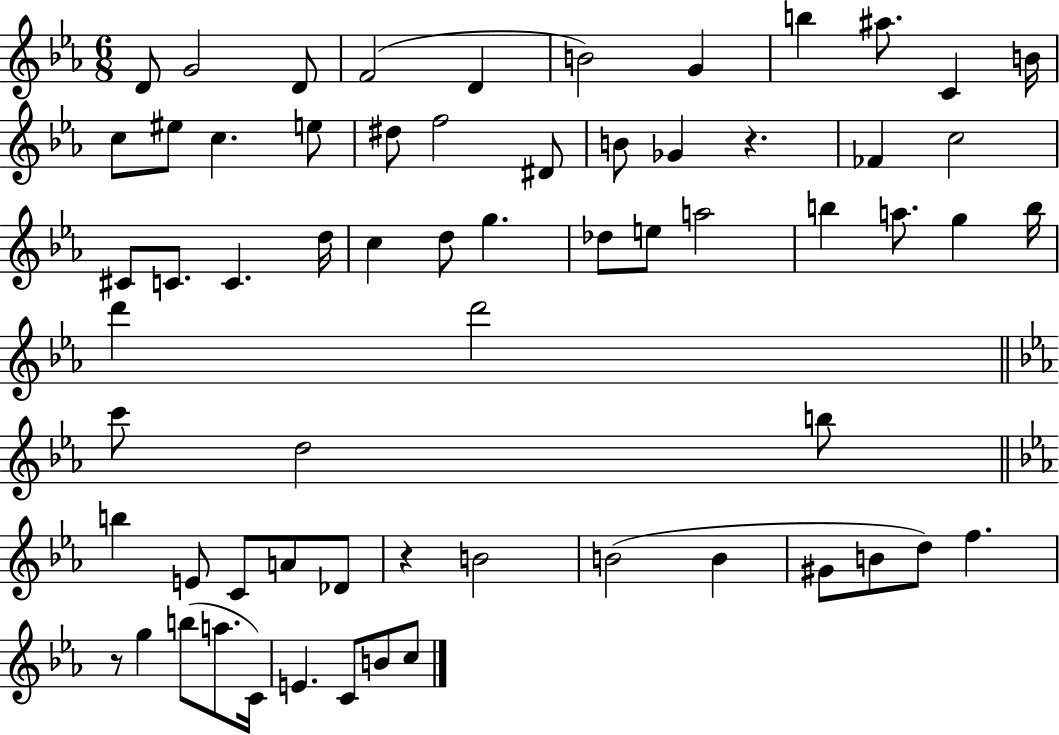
D4/e G4/h D4/e F4/h D4/q B4/h G4/q B5/q A#5/e. C4/q B4/s C5/e E#5/e C5/q. E5/e D#5/e F5/h D#4/e B4/e Gb4/q R/q. Fb4/q C5/h C#4/e C4/e. C4/q. D5/s C5/q D5/e G5/q. Db5/e E5/e A5/h B5/q A5/e. G5/q B5/s D6/q D6/h C6/e D5/h B5/e B5/q E4/e C4/e A4/e Db4/e R/q B4/h B4/h B4/q G#4/e B4/e D5/e F5/q. R/e G5/q B5/e A5/e. C4/s E4/q. C4/e B4/e C5/e